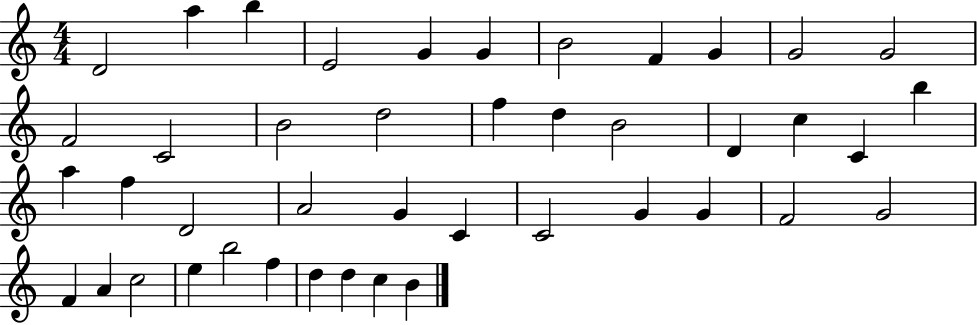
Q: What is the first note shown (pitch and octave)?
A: D4